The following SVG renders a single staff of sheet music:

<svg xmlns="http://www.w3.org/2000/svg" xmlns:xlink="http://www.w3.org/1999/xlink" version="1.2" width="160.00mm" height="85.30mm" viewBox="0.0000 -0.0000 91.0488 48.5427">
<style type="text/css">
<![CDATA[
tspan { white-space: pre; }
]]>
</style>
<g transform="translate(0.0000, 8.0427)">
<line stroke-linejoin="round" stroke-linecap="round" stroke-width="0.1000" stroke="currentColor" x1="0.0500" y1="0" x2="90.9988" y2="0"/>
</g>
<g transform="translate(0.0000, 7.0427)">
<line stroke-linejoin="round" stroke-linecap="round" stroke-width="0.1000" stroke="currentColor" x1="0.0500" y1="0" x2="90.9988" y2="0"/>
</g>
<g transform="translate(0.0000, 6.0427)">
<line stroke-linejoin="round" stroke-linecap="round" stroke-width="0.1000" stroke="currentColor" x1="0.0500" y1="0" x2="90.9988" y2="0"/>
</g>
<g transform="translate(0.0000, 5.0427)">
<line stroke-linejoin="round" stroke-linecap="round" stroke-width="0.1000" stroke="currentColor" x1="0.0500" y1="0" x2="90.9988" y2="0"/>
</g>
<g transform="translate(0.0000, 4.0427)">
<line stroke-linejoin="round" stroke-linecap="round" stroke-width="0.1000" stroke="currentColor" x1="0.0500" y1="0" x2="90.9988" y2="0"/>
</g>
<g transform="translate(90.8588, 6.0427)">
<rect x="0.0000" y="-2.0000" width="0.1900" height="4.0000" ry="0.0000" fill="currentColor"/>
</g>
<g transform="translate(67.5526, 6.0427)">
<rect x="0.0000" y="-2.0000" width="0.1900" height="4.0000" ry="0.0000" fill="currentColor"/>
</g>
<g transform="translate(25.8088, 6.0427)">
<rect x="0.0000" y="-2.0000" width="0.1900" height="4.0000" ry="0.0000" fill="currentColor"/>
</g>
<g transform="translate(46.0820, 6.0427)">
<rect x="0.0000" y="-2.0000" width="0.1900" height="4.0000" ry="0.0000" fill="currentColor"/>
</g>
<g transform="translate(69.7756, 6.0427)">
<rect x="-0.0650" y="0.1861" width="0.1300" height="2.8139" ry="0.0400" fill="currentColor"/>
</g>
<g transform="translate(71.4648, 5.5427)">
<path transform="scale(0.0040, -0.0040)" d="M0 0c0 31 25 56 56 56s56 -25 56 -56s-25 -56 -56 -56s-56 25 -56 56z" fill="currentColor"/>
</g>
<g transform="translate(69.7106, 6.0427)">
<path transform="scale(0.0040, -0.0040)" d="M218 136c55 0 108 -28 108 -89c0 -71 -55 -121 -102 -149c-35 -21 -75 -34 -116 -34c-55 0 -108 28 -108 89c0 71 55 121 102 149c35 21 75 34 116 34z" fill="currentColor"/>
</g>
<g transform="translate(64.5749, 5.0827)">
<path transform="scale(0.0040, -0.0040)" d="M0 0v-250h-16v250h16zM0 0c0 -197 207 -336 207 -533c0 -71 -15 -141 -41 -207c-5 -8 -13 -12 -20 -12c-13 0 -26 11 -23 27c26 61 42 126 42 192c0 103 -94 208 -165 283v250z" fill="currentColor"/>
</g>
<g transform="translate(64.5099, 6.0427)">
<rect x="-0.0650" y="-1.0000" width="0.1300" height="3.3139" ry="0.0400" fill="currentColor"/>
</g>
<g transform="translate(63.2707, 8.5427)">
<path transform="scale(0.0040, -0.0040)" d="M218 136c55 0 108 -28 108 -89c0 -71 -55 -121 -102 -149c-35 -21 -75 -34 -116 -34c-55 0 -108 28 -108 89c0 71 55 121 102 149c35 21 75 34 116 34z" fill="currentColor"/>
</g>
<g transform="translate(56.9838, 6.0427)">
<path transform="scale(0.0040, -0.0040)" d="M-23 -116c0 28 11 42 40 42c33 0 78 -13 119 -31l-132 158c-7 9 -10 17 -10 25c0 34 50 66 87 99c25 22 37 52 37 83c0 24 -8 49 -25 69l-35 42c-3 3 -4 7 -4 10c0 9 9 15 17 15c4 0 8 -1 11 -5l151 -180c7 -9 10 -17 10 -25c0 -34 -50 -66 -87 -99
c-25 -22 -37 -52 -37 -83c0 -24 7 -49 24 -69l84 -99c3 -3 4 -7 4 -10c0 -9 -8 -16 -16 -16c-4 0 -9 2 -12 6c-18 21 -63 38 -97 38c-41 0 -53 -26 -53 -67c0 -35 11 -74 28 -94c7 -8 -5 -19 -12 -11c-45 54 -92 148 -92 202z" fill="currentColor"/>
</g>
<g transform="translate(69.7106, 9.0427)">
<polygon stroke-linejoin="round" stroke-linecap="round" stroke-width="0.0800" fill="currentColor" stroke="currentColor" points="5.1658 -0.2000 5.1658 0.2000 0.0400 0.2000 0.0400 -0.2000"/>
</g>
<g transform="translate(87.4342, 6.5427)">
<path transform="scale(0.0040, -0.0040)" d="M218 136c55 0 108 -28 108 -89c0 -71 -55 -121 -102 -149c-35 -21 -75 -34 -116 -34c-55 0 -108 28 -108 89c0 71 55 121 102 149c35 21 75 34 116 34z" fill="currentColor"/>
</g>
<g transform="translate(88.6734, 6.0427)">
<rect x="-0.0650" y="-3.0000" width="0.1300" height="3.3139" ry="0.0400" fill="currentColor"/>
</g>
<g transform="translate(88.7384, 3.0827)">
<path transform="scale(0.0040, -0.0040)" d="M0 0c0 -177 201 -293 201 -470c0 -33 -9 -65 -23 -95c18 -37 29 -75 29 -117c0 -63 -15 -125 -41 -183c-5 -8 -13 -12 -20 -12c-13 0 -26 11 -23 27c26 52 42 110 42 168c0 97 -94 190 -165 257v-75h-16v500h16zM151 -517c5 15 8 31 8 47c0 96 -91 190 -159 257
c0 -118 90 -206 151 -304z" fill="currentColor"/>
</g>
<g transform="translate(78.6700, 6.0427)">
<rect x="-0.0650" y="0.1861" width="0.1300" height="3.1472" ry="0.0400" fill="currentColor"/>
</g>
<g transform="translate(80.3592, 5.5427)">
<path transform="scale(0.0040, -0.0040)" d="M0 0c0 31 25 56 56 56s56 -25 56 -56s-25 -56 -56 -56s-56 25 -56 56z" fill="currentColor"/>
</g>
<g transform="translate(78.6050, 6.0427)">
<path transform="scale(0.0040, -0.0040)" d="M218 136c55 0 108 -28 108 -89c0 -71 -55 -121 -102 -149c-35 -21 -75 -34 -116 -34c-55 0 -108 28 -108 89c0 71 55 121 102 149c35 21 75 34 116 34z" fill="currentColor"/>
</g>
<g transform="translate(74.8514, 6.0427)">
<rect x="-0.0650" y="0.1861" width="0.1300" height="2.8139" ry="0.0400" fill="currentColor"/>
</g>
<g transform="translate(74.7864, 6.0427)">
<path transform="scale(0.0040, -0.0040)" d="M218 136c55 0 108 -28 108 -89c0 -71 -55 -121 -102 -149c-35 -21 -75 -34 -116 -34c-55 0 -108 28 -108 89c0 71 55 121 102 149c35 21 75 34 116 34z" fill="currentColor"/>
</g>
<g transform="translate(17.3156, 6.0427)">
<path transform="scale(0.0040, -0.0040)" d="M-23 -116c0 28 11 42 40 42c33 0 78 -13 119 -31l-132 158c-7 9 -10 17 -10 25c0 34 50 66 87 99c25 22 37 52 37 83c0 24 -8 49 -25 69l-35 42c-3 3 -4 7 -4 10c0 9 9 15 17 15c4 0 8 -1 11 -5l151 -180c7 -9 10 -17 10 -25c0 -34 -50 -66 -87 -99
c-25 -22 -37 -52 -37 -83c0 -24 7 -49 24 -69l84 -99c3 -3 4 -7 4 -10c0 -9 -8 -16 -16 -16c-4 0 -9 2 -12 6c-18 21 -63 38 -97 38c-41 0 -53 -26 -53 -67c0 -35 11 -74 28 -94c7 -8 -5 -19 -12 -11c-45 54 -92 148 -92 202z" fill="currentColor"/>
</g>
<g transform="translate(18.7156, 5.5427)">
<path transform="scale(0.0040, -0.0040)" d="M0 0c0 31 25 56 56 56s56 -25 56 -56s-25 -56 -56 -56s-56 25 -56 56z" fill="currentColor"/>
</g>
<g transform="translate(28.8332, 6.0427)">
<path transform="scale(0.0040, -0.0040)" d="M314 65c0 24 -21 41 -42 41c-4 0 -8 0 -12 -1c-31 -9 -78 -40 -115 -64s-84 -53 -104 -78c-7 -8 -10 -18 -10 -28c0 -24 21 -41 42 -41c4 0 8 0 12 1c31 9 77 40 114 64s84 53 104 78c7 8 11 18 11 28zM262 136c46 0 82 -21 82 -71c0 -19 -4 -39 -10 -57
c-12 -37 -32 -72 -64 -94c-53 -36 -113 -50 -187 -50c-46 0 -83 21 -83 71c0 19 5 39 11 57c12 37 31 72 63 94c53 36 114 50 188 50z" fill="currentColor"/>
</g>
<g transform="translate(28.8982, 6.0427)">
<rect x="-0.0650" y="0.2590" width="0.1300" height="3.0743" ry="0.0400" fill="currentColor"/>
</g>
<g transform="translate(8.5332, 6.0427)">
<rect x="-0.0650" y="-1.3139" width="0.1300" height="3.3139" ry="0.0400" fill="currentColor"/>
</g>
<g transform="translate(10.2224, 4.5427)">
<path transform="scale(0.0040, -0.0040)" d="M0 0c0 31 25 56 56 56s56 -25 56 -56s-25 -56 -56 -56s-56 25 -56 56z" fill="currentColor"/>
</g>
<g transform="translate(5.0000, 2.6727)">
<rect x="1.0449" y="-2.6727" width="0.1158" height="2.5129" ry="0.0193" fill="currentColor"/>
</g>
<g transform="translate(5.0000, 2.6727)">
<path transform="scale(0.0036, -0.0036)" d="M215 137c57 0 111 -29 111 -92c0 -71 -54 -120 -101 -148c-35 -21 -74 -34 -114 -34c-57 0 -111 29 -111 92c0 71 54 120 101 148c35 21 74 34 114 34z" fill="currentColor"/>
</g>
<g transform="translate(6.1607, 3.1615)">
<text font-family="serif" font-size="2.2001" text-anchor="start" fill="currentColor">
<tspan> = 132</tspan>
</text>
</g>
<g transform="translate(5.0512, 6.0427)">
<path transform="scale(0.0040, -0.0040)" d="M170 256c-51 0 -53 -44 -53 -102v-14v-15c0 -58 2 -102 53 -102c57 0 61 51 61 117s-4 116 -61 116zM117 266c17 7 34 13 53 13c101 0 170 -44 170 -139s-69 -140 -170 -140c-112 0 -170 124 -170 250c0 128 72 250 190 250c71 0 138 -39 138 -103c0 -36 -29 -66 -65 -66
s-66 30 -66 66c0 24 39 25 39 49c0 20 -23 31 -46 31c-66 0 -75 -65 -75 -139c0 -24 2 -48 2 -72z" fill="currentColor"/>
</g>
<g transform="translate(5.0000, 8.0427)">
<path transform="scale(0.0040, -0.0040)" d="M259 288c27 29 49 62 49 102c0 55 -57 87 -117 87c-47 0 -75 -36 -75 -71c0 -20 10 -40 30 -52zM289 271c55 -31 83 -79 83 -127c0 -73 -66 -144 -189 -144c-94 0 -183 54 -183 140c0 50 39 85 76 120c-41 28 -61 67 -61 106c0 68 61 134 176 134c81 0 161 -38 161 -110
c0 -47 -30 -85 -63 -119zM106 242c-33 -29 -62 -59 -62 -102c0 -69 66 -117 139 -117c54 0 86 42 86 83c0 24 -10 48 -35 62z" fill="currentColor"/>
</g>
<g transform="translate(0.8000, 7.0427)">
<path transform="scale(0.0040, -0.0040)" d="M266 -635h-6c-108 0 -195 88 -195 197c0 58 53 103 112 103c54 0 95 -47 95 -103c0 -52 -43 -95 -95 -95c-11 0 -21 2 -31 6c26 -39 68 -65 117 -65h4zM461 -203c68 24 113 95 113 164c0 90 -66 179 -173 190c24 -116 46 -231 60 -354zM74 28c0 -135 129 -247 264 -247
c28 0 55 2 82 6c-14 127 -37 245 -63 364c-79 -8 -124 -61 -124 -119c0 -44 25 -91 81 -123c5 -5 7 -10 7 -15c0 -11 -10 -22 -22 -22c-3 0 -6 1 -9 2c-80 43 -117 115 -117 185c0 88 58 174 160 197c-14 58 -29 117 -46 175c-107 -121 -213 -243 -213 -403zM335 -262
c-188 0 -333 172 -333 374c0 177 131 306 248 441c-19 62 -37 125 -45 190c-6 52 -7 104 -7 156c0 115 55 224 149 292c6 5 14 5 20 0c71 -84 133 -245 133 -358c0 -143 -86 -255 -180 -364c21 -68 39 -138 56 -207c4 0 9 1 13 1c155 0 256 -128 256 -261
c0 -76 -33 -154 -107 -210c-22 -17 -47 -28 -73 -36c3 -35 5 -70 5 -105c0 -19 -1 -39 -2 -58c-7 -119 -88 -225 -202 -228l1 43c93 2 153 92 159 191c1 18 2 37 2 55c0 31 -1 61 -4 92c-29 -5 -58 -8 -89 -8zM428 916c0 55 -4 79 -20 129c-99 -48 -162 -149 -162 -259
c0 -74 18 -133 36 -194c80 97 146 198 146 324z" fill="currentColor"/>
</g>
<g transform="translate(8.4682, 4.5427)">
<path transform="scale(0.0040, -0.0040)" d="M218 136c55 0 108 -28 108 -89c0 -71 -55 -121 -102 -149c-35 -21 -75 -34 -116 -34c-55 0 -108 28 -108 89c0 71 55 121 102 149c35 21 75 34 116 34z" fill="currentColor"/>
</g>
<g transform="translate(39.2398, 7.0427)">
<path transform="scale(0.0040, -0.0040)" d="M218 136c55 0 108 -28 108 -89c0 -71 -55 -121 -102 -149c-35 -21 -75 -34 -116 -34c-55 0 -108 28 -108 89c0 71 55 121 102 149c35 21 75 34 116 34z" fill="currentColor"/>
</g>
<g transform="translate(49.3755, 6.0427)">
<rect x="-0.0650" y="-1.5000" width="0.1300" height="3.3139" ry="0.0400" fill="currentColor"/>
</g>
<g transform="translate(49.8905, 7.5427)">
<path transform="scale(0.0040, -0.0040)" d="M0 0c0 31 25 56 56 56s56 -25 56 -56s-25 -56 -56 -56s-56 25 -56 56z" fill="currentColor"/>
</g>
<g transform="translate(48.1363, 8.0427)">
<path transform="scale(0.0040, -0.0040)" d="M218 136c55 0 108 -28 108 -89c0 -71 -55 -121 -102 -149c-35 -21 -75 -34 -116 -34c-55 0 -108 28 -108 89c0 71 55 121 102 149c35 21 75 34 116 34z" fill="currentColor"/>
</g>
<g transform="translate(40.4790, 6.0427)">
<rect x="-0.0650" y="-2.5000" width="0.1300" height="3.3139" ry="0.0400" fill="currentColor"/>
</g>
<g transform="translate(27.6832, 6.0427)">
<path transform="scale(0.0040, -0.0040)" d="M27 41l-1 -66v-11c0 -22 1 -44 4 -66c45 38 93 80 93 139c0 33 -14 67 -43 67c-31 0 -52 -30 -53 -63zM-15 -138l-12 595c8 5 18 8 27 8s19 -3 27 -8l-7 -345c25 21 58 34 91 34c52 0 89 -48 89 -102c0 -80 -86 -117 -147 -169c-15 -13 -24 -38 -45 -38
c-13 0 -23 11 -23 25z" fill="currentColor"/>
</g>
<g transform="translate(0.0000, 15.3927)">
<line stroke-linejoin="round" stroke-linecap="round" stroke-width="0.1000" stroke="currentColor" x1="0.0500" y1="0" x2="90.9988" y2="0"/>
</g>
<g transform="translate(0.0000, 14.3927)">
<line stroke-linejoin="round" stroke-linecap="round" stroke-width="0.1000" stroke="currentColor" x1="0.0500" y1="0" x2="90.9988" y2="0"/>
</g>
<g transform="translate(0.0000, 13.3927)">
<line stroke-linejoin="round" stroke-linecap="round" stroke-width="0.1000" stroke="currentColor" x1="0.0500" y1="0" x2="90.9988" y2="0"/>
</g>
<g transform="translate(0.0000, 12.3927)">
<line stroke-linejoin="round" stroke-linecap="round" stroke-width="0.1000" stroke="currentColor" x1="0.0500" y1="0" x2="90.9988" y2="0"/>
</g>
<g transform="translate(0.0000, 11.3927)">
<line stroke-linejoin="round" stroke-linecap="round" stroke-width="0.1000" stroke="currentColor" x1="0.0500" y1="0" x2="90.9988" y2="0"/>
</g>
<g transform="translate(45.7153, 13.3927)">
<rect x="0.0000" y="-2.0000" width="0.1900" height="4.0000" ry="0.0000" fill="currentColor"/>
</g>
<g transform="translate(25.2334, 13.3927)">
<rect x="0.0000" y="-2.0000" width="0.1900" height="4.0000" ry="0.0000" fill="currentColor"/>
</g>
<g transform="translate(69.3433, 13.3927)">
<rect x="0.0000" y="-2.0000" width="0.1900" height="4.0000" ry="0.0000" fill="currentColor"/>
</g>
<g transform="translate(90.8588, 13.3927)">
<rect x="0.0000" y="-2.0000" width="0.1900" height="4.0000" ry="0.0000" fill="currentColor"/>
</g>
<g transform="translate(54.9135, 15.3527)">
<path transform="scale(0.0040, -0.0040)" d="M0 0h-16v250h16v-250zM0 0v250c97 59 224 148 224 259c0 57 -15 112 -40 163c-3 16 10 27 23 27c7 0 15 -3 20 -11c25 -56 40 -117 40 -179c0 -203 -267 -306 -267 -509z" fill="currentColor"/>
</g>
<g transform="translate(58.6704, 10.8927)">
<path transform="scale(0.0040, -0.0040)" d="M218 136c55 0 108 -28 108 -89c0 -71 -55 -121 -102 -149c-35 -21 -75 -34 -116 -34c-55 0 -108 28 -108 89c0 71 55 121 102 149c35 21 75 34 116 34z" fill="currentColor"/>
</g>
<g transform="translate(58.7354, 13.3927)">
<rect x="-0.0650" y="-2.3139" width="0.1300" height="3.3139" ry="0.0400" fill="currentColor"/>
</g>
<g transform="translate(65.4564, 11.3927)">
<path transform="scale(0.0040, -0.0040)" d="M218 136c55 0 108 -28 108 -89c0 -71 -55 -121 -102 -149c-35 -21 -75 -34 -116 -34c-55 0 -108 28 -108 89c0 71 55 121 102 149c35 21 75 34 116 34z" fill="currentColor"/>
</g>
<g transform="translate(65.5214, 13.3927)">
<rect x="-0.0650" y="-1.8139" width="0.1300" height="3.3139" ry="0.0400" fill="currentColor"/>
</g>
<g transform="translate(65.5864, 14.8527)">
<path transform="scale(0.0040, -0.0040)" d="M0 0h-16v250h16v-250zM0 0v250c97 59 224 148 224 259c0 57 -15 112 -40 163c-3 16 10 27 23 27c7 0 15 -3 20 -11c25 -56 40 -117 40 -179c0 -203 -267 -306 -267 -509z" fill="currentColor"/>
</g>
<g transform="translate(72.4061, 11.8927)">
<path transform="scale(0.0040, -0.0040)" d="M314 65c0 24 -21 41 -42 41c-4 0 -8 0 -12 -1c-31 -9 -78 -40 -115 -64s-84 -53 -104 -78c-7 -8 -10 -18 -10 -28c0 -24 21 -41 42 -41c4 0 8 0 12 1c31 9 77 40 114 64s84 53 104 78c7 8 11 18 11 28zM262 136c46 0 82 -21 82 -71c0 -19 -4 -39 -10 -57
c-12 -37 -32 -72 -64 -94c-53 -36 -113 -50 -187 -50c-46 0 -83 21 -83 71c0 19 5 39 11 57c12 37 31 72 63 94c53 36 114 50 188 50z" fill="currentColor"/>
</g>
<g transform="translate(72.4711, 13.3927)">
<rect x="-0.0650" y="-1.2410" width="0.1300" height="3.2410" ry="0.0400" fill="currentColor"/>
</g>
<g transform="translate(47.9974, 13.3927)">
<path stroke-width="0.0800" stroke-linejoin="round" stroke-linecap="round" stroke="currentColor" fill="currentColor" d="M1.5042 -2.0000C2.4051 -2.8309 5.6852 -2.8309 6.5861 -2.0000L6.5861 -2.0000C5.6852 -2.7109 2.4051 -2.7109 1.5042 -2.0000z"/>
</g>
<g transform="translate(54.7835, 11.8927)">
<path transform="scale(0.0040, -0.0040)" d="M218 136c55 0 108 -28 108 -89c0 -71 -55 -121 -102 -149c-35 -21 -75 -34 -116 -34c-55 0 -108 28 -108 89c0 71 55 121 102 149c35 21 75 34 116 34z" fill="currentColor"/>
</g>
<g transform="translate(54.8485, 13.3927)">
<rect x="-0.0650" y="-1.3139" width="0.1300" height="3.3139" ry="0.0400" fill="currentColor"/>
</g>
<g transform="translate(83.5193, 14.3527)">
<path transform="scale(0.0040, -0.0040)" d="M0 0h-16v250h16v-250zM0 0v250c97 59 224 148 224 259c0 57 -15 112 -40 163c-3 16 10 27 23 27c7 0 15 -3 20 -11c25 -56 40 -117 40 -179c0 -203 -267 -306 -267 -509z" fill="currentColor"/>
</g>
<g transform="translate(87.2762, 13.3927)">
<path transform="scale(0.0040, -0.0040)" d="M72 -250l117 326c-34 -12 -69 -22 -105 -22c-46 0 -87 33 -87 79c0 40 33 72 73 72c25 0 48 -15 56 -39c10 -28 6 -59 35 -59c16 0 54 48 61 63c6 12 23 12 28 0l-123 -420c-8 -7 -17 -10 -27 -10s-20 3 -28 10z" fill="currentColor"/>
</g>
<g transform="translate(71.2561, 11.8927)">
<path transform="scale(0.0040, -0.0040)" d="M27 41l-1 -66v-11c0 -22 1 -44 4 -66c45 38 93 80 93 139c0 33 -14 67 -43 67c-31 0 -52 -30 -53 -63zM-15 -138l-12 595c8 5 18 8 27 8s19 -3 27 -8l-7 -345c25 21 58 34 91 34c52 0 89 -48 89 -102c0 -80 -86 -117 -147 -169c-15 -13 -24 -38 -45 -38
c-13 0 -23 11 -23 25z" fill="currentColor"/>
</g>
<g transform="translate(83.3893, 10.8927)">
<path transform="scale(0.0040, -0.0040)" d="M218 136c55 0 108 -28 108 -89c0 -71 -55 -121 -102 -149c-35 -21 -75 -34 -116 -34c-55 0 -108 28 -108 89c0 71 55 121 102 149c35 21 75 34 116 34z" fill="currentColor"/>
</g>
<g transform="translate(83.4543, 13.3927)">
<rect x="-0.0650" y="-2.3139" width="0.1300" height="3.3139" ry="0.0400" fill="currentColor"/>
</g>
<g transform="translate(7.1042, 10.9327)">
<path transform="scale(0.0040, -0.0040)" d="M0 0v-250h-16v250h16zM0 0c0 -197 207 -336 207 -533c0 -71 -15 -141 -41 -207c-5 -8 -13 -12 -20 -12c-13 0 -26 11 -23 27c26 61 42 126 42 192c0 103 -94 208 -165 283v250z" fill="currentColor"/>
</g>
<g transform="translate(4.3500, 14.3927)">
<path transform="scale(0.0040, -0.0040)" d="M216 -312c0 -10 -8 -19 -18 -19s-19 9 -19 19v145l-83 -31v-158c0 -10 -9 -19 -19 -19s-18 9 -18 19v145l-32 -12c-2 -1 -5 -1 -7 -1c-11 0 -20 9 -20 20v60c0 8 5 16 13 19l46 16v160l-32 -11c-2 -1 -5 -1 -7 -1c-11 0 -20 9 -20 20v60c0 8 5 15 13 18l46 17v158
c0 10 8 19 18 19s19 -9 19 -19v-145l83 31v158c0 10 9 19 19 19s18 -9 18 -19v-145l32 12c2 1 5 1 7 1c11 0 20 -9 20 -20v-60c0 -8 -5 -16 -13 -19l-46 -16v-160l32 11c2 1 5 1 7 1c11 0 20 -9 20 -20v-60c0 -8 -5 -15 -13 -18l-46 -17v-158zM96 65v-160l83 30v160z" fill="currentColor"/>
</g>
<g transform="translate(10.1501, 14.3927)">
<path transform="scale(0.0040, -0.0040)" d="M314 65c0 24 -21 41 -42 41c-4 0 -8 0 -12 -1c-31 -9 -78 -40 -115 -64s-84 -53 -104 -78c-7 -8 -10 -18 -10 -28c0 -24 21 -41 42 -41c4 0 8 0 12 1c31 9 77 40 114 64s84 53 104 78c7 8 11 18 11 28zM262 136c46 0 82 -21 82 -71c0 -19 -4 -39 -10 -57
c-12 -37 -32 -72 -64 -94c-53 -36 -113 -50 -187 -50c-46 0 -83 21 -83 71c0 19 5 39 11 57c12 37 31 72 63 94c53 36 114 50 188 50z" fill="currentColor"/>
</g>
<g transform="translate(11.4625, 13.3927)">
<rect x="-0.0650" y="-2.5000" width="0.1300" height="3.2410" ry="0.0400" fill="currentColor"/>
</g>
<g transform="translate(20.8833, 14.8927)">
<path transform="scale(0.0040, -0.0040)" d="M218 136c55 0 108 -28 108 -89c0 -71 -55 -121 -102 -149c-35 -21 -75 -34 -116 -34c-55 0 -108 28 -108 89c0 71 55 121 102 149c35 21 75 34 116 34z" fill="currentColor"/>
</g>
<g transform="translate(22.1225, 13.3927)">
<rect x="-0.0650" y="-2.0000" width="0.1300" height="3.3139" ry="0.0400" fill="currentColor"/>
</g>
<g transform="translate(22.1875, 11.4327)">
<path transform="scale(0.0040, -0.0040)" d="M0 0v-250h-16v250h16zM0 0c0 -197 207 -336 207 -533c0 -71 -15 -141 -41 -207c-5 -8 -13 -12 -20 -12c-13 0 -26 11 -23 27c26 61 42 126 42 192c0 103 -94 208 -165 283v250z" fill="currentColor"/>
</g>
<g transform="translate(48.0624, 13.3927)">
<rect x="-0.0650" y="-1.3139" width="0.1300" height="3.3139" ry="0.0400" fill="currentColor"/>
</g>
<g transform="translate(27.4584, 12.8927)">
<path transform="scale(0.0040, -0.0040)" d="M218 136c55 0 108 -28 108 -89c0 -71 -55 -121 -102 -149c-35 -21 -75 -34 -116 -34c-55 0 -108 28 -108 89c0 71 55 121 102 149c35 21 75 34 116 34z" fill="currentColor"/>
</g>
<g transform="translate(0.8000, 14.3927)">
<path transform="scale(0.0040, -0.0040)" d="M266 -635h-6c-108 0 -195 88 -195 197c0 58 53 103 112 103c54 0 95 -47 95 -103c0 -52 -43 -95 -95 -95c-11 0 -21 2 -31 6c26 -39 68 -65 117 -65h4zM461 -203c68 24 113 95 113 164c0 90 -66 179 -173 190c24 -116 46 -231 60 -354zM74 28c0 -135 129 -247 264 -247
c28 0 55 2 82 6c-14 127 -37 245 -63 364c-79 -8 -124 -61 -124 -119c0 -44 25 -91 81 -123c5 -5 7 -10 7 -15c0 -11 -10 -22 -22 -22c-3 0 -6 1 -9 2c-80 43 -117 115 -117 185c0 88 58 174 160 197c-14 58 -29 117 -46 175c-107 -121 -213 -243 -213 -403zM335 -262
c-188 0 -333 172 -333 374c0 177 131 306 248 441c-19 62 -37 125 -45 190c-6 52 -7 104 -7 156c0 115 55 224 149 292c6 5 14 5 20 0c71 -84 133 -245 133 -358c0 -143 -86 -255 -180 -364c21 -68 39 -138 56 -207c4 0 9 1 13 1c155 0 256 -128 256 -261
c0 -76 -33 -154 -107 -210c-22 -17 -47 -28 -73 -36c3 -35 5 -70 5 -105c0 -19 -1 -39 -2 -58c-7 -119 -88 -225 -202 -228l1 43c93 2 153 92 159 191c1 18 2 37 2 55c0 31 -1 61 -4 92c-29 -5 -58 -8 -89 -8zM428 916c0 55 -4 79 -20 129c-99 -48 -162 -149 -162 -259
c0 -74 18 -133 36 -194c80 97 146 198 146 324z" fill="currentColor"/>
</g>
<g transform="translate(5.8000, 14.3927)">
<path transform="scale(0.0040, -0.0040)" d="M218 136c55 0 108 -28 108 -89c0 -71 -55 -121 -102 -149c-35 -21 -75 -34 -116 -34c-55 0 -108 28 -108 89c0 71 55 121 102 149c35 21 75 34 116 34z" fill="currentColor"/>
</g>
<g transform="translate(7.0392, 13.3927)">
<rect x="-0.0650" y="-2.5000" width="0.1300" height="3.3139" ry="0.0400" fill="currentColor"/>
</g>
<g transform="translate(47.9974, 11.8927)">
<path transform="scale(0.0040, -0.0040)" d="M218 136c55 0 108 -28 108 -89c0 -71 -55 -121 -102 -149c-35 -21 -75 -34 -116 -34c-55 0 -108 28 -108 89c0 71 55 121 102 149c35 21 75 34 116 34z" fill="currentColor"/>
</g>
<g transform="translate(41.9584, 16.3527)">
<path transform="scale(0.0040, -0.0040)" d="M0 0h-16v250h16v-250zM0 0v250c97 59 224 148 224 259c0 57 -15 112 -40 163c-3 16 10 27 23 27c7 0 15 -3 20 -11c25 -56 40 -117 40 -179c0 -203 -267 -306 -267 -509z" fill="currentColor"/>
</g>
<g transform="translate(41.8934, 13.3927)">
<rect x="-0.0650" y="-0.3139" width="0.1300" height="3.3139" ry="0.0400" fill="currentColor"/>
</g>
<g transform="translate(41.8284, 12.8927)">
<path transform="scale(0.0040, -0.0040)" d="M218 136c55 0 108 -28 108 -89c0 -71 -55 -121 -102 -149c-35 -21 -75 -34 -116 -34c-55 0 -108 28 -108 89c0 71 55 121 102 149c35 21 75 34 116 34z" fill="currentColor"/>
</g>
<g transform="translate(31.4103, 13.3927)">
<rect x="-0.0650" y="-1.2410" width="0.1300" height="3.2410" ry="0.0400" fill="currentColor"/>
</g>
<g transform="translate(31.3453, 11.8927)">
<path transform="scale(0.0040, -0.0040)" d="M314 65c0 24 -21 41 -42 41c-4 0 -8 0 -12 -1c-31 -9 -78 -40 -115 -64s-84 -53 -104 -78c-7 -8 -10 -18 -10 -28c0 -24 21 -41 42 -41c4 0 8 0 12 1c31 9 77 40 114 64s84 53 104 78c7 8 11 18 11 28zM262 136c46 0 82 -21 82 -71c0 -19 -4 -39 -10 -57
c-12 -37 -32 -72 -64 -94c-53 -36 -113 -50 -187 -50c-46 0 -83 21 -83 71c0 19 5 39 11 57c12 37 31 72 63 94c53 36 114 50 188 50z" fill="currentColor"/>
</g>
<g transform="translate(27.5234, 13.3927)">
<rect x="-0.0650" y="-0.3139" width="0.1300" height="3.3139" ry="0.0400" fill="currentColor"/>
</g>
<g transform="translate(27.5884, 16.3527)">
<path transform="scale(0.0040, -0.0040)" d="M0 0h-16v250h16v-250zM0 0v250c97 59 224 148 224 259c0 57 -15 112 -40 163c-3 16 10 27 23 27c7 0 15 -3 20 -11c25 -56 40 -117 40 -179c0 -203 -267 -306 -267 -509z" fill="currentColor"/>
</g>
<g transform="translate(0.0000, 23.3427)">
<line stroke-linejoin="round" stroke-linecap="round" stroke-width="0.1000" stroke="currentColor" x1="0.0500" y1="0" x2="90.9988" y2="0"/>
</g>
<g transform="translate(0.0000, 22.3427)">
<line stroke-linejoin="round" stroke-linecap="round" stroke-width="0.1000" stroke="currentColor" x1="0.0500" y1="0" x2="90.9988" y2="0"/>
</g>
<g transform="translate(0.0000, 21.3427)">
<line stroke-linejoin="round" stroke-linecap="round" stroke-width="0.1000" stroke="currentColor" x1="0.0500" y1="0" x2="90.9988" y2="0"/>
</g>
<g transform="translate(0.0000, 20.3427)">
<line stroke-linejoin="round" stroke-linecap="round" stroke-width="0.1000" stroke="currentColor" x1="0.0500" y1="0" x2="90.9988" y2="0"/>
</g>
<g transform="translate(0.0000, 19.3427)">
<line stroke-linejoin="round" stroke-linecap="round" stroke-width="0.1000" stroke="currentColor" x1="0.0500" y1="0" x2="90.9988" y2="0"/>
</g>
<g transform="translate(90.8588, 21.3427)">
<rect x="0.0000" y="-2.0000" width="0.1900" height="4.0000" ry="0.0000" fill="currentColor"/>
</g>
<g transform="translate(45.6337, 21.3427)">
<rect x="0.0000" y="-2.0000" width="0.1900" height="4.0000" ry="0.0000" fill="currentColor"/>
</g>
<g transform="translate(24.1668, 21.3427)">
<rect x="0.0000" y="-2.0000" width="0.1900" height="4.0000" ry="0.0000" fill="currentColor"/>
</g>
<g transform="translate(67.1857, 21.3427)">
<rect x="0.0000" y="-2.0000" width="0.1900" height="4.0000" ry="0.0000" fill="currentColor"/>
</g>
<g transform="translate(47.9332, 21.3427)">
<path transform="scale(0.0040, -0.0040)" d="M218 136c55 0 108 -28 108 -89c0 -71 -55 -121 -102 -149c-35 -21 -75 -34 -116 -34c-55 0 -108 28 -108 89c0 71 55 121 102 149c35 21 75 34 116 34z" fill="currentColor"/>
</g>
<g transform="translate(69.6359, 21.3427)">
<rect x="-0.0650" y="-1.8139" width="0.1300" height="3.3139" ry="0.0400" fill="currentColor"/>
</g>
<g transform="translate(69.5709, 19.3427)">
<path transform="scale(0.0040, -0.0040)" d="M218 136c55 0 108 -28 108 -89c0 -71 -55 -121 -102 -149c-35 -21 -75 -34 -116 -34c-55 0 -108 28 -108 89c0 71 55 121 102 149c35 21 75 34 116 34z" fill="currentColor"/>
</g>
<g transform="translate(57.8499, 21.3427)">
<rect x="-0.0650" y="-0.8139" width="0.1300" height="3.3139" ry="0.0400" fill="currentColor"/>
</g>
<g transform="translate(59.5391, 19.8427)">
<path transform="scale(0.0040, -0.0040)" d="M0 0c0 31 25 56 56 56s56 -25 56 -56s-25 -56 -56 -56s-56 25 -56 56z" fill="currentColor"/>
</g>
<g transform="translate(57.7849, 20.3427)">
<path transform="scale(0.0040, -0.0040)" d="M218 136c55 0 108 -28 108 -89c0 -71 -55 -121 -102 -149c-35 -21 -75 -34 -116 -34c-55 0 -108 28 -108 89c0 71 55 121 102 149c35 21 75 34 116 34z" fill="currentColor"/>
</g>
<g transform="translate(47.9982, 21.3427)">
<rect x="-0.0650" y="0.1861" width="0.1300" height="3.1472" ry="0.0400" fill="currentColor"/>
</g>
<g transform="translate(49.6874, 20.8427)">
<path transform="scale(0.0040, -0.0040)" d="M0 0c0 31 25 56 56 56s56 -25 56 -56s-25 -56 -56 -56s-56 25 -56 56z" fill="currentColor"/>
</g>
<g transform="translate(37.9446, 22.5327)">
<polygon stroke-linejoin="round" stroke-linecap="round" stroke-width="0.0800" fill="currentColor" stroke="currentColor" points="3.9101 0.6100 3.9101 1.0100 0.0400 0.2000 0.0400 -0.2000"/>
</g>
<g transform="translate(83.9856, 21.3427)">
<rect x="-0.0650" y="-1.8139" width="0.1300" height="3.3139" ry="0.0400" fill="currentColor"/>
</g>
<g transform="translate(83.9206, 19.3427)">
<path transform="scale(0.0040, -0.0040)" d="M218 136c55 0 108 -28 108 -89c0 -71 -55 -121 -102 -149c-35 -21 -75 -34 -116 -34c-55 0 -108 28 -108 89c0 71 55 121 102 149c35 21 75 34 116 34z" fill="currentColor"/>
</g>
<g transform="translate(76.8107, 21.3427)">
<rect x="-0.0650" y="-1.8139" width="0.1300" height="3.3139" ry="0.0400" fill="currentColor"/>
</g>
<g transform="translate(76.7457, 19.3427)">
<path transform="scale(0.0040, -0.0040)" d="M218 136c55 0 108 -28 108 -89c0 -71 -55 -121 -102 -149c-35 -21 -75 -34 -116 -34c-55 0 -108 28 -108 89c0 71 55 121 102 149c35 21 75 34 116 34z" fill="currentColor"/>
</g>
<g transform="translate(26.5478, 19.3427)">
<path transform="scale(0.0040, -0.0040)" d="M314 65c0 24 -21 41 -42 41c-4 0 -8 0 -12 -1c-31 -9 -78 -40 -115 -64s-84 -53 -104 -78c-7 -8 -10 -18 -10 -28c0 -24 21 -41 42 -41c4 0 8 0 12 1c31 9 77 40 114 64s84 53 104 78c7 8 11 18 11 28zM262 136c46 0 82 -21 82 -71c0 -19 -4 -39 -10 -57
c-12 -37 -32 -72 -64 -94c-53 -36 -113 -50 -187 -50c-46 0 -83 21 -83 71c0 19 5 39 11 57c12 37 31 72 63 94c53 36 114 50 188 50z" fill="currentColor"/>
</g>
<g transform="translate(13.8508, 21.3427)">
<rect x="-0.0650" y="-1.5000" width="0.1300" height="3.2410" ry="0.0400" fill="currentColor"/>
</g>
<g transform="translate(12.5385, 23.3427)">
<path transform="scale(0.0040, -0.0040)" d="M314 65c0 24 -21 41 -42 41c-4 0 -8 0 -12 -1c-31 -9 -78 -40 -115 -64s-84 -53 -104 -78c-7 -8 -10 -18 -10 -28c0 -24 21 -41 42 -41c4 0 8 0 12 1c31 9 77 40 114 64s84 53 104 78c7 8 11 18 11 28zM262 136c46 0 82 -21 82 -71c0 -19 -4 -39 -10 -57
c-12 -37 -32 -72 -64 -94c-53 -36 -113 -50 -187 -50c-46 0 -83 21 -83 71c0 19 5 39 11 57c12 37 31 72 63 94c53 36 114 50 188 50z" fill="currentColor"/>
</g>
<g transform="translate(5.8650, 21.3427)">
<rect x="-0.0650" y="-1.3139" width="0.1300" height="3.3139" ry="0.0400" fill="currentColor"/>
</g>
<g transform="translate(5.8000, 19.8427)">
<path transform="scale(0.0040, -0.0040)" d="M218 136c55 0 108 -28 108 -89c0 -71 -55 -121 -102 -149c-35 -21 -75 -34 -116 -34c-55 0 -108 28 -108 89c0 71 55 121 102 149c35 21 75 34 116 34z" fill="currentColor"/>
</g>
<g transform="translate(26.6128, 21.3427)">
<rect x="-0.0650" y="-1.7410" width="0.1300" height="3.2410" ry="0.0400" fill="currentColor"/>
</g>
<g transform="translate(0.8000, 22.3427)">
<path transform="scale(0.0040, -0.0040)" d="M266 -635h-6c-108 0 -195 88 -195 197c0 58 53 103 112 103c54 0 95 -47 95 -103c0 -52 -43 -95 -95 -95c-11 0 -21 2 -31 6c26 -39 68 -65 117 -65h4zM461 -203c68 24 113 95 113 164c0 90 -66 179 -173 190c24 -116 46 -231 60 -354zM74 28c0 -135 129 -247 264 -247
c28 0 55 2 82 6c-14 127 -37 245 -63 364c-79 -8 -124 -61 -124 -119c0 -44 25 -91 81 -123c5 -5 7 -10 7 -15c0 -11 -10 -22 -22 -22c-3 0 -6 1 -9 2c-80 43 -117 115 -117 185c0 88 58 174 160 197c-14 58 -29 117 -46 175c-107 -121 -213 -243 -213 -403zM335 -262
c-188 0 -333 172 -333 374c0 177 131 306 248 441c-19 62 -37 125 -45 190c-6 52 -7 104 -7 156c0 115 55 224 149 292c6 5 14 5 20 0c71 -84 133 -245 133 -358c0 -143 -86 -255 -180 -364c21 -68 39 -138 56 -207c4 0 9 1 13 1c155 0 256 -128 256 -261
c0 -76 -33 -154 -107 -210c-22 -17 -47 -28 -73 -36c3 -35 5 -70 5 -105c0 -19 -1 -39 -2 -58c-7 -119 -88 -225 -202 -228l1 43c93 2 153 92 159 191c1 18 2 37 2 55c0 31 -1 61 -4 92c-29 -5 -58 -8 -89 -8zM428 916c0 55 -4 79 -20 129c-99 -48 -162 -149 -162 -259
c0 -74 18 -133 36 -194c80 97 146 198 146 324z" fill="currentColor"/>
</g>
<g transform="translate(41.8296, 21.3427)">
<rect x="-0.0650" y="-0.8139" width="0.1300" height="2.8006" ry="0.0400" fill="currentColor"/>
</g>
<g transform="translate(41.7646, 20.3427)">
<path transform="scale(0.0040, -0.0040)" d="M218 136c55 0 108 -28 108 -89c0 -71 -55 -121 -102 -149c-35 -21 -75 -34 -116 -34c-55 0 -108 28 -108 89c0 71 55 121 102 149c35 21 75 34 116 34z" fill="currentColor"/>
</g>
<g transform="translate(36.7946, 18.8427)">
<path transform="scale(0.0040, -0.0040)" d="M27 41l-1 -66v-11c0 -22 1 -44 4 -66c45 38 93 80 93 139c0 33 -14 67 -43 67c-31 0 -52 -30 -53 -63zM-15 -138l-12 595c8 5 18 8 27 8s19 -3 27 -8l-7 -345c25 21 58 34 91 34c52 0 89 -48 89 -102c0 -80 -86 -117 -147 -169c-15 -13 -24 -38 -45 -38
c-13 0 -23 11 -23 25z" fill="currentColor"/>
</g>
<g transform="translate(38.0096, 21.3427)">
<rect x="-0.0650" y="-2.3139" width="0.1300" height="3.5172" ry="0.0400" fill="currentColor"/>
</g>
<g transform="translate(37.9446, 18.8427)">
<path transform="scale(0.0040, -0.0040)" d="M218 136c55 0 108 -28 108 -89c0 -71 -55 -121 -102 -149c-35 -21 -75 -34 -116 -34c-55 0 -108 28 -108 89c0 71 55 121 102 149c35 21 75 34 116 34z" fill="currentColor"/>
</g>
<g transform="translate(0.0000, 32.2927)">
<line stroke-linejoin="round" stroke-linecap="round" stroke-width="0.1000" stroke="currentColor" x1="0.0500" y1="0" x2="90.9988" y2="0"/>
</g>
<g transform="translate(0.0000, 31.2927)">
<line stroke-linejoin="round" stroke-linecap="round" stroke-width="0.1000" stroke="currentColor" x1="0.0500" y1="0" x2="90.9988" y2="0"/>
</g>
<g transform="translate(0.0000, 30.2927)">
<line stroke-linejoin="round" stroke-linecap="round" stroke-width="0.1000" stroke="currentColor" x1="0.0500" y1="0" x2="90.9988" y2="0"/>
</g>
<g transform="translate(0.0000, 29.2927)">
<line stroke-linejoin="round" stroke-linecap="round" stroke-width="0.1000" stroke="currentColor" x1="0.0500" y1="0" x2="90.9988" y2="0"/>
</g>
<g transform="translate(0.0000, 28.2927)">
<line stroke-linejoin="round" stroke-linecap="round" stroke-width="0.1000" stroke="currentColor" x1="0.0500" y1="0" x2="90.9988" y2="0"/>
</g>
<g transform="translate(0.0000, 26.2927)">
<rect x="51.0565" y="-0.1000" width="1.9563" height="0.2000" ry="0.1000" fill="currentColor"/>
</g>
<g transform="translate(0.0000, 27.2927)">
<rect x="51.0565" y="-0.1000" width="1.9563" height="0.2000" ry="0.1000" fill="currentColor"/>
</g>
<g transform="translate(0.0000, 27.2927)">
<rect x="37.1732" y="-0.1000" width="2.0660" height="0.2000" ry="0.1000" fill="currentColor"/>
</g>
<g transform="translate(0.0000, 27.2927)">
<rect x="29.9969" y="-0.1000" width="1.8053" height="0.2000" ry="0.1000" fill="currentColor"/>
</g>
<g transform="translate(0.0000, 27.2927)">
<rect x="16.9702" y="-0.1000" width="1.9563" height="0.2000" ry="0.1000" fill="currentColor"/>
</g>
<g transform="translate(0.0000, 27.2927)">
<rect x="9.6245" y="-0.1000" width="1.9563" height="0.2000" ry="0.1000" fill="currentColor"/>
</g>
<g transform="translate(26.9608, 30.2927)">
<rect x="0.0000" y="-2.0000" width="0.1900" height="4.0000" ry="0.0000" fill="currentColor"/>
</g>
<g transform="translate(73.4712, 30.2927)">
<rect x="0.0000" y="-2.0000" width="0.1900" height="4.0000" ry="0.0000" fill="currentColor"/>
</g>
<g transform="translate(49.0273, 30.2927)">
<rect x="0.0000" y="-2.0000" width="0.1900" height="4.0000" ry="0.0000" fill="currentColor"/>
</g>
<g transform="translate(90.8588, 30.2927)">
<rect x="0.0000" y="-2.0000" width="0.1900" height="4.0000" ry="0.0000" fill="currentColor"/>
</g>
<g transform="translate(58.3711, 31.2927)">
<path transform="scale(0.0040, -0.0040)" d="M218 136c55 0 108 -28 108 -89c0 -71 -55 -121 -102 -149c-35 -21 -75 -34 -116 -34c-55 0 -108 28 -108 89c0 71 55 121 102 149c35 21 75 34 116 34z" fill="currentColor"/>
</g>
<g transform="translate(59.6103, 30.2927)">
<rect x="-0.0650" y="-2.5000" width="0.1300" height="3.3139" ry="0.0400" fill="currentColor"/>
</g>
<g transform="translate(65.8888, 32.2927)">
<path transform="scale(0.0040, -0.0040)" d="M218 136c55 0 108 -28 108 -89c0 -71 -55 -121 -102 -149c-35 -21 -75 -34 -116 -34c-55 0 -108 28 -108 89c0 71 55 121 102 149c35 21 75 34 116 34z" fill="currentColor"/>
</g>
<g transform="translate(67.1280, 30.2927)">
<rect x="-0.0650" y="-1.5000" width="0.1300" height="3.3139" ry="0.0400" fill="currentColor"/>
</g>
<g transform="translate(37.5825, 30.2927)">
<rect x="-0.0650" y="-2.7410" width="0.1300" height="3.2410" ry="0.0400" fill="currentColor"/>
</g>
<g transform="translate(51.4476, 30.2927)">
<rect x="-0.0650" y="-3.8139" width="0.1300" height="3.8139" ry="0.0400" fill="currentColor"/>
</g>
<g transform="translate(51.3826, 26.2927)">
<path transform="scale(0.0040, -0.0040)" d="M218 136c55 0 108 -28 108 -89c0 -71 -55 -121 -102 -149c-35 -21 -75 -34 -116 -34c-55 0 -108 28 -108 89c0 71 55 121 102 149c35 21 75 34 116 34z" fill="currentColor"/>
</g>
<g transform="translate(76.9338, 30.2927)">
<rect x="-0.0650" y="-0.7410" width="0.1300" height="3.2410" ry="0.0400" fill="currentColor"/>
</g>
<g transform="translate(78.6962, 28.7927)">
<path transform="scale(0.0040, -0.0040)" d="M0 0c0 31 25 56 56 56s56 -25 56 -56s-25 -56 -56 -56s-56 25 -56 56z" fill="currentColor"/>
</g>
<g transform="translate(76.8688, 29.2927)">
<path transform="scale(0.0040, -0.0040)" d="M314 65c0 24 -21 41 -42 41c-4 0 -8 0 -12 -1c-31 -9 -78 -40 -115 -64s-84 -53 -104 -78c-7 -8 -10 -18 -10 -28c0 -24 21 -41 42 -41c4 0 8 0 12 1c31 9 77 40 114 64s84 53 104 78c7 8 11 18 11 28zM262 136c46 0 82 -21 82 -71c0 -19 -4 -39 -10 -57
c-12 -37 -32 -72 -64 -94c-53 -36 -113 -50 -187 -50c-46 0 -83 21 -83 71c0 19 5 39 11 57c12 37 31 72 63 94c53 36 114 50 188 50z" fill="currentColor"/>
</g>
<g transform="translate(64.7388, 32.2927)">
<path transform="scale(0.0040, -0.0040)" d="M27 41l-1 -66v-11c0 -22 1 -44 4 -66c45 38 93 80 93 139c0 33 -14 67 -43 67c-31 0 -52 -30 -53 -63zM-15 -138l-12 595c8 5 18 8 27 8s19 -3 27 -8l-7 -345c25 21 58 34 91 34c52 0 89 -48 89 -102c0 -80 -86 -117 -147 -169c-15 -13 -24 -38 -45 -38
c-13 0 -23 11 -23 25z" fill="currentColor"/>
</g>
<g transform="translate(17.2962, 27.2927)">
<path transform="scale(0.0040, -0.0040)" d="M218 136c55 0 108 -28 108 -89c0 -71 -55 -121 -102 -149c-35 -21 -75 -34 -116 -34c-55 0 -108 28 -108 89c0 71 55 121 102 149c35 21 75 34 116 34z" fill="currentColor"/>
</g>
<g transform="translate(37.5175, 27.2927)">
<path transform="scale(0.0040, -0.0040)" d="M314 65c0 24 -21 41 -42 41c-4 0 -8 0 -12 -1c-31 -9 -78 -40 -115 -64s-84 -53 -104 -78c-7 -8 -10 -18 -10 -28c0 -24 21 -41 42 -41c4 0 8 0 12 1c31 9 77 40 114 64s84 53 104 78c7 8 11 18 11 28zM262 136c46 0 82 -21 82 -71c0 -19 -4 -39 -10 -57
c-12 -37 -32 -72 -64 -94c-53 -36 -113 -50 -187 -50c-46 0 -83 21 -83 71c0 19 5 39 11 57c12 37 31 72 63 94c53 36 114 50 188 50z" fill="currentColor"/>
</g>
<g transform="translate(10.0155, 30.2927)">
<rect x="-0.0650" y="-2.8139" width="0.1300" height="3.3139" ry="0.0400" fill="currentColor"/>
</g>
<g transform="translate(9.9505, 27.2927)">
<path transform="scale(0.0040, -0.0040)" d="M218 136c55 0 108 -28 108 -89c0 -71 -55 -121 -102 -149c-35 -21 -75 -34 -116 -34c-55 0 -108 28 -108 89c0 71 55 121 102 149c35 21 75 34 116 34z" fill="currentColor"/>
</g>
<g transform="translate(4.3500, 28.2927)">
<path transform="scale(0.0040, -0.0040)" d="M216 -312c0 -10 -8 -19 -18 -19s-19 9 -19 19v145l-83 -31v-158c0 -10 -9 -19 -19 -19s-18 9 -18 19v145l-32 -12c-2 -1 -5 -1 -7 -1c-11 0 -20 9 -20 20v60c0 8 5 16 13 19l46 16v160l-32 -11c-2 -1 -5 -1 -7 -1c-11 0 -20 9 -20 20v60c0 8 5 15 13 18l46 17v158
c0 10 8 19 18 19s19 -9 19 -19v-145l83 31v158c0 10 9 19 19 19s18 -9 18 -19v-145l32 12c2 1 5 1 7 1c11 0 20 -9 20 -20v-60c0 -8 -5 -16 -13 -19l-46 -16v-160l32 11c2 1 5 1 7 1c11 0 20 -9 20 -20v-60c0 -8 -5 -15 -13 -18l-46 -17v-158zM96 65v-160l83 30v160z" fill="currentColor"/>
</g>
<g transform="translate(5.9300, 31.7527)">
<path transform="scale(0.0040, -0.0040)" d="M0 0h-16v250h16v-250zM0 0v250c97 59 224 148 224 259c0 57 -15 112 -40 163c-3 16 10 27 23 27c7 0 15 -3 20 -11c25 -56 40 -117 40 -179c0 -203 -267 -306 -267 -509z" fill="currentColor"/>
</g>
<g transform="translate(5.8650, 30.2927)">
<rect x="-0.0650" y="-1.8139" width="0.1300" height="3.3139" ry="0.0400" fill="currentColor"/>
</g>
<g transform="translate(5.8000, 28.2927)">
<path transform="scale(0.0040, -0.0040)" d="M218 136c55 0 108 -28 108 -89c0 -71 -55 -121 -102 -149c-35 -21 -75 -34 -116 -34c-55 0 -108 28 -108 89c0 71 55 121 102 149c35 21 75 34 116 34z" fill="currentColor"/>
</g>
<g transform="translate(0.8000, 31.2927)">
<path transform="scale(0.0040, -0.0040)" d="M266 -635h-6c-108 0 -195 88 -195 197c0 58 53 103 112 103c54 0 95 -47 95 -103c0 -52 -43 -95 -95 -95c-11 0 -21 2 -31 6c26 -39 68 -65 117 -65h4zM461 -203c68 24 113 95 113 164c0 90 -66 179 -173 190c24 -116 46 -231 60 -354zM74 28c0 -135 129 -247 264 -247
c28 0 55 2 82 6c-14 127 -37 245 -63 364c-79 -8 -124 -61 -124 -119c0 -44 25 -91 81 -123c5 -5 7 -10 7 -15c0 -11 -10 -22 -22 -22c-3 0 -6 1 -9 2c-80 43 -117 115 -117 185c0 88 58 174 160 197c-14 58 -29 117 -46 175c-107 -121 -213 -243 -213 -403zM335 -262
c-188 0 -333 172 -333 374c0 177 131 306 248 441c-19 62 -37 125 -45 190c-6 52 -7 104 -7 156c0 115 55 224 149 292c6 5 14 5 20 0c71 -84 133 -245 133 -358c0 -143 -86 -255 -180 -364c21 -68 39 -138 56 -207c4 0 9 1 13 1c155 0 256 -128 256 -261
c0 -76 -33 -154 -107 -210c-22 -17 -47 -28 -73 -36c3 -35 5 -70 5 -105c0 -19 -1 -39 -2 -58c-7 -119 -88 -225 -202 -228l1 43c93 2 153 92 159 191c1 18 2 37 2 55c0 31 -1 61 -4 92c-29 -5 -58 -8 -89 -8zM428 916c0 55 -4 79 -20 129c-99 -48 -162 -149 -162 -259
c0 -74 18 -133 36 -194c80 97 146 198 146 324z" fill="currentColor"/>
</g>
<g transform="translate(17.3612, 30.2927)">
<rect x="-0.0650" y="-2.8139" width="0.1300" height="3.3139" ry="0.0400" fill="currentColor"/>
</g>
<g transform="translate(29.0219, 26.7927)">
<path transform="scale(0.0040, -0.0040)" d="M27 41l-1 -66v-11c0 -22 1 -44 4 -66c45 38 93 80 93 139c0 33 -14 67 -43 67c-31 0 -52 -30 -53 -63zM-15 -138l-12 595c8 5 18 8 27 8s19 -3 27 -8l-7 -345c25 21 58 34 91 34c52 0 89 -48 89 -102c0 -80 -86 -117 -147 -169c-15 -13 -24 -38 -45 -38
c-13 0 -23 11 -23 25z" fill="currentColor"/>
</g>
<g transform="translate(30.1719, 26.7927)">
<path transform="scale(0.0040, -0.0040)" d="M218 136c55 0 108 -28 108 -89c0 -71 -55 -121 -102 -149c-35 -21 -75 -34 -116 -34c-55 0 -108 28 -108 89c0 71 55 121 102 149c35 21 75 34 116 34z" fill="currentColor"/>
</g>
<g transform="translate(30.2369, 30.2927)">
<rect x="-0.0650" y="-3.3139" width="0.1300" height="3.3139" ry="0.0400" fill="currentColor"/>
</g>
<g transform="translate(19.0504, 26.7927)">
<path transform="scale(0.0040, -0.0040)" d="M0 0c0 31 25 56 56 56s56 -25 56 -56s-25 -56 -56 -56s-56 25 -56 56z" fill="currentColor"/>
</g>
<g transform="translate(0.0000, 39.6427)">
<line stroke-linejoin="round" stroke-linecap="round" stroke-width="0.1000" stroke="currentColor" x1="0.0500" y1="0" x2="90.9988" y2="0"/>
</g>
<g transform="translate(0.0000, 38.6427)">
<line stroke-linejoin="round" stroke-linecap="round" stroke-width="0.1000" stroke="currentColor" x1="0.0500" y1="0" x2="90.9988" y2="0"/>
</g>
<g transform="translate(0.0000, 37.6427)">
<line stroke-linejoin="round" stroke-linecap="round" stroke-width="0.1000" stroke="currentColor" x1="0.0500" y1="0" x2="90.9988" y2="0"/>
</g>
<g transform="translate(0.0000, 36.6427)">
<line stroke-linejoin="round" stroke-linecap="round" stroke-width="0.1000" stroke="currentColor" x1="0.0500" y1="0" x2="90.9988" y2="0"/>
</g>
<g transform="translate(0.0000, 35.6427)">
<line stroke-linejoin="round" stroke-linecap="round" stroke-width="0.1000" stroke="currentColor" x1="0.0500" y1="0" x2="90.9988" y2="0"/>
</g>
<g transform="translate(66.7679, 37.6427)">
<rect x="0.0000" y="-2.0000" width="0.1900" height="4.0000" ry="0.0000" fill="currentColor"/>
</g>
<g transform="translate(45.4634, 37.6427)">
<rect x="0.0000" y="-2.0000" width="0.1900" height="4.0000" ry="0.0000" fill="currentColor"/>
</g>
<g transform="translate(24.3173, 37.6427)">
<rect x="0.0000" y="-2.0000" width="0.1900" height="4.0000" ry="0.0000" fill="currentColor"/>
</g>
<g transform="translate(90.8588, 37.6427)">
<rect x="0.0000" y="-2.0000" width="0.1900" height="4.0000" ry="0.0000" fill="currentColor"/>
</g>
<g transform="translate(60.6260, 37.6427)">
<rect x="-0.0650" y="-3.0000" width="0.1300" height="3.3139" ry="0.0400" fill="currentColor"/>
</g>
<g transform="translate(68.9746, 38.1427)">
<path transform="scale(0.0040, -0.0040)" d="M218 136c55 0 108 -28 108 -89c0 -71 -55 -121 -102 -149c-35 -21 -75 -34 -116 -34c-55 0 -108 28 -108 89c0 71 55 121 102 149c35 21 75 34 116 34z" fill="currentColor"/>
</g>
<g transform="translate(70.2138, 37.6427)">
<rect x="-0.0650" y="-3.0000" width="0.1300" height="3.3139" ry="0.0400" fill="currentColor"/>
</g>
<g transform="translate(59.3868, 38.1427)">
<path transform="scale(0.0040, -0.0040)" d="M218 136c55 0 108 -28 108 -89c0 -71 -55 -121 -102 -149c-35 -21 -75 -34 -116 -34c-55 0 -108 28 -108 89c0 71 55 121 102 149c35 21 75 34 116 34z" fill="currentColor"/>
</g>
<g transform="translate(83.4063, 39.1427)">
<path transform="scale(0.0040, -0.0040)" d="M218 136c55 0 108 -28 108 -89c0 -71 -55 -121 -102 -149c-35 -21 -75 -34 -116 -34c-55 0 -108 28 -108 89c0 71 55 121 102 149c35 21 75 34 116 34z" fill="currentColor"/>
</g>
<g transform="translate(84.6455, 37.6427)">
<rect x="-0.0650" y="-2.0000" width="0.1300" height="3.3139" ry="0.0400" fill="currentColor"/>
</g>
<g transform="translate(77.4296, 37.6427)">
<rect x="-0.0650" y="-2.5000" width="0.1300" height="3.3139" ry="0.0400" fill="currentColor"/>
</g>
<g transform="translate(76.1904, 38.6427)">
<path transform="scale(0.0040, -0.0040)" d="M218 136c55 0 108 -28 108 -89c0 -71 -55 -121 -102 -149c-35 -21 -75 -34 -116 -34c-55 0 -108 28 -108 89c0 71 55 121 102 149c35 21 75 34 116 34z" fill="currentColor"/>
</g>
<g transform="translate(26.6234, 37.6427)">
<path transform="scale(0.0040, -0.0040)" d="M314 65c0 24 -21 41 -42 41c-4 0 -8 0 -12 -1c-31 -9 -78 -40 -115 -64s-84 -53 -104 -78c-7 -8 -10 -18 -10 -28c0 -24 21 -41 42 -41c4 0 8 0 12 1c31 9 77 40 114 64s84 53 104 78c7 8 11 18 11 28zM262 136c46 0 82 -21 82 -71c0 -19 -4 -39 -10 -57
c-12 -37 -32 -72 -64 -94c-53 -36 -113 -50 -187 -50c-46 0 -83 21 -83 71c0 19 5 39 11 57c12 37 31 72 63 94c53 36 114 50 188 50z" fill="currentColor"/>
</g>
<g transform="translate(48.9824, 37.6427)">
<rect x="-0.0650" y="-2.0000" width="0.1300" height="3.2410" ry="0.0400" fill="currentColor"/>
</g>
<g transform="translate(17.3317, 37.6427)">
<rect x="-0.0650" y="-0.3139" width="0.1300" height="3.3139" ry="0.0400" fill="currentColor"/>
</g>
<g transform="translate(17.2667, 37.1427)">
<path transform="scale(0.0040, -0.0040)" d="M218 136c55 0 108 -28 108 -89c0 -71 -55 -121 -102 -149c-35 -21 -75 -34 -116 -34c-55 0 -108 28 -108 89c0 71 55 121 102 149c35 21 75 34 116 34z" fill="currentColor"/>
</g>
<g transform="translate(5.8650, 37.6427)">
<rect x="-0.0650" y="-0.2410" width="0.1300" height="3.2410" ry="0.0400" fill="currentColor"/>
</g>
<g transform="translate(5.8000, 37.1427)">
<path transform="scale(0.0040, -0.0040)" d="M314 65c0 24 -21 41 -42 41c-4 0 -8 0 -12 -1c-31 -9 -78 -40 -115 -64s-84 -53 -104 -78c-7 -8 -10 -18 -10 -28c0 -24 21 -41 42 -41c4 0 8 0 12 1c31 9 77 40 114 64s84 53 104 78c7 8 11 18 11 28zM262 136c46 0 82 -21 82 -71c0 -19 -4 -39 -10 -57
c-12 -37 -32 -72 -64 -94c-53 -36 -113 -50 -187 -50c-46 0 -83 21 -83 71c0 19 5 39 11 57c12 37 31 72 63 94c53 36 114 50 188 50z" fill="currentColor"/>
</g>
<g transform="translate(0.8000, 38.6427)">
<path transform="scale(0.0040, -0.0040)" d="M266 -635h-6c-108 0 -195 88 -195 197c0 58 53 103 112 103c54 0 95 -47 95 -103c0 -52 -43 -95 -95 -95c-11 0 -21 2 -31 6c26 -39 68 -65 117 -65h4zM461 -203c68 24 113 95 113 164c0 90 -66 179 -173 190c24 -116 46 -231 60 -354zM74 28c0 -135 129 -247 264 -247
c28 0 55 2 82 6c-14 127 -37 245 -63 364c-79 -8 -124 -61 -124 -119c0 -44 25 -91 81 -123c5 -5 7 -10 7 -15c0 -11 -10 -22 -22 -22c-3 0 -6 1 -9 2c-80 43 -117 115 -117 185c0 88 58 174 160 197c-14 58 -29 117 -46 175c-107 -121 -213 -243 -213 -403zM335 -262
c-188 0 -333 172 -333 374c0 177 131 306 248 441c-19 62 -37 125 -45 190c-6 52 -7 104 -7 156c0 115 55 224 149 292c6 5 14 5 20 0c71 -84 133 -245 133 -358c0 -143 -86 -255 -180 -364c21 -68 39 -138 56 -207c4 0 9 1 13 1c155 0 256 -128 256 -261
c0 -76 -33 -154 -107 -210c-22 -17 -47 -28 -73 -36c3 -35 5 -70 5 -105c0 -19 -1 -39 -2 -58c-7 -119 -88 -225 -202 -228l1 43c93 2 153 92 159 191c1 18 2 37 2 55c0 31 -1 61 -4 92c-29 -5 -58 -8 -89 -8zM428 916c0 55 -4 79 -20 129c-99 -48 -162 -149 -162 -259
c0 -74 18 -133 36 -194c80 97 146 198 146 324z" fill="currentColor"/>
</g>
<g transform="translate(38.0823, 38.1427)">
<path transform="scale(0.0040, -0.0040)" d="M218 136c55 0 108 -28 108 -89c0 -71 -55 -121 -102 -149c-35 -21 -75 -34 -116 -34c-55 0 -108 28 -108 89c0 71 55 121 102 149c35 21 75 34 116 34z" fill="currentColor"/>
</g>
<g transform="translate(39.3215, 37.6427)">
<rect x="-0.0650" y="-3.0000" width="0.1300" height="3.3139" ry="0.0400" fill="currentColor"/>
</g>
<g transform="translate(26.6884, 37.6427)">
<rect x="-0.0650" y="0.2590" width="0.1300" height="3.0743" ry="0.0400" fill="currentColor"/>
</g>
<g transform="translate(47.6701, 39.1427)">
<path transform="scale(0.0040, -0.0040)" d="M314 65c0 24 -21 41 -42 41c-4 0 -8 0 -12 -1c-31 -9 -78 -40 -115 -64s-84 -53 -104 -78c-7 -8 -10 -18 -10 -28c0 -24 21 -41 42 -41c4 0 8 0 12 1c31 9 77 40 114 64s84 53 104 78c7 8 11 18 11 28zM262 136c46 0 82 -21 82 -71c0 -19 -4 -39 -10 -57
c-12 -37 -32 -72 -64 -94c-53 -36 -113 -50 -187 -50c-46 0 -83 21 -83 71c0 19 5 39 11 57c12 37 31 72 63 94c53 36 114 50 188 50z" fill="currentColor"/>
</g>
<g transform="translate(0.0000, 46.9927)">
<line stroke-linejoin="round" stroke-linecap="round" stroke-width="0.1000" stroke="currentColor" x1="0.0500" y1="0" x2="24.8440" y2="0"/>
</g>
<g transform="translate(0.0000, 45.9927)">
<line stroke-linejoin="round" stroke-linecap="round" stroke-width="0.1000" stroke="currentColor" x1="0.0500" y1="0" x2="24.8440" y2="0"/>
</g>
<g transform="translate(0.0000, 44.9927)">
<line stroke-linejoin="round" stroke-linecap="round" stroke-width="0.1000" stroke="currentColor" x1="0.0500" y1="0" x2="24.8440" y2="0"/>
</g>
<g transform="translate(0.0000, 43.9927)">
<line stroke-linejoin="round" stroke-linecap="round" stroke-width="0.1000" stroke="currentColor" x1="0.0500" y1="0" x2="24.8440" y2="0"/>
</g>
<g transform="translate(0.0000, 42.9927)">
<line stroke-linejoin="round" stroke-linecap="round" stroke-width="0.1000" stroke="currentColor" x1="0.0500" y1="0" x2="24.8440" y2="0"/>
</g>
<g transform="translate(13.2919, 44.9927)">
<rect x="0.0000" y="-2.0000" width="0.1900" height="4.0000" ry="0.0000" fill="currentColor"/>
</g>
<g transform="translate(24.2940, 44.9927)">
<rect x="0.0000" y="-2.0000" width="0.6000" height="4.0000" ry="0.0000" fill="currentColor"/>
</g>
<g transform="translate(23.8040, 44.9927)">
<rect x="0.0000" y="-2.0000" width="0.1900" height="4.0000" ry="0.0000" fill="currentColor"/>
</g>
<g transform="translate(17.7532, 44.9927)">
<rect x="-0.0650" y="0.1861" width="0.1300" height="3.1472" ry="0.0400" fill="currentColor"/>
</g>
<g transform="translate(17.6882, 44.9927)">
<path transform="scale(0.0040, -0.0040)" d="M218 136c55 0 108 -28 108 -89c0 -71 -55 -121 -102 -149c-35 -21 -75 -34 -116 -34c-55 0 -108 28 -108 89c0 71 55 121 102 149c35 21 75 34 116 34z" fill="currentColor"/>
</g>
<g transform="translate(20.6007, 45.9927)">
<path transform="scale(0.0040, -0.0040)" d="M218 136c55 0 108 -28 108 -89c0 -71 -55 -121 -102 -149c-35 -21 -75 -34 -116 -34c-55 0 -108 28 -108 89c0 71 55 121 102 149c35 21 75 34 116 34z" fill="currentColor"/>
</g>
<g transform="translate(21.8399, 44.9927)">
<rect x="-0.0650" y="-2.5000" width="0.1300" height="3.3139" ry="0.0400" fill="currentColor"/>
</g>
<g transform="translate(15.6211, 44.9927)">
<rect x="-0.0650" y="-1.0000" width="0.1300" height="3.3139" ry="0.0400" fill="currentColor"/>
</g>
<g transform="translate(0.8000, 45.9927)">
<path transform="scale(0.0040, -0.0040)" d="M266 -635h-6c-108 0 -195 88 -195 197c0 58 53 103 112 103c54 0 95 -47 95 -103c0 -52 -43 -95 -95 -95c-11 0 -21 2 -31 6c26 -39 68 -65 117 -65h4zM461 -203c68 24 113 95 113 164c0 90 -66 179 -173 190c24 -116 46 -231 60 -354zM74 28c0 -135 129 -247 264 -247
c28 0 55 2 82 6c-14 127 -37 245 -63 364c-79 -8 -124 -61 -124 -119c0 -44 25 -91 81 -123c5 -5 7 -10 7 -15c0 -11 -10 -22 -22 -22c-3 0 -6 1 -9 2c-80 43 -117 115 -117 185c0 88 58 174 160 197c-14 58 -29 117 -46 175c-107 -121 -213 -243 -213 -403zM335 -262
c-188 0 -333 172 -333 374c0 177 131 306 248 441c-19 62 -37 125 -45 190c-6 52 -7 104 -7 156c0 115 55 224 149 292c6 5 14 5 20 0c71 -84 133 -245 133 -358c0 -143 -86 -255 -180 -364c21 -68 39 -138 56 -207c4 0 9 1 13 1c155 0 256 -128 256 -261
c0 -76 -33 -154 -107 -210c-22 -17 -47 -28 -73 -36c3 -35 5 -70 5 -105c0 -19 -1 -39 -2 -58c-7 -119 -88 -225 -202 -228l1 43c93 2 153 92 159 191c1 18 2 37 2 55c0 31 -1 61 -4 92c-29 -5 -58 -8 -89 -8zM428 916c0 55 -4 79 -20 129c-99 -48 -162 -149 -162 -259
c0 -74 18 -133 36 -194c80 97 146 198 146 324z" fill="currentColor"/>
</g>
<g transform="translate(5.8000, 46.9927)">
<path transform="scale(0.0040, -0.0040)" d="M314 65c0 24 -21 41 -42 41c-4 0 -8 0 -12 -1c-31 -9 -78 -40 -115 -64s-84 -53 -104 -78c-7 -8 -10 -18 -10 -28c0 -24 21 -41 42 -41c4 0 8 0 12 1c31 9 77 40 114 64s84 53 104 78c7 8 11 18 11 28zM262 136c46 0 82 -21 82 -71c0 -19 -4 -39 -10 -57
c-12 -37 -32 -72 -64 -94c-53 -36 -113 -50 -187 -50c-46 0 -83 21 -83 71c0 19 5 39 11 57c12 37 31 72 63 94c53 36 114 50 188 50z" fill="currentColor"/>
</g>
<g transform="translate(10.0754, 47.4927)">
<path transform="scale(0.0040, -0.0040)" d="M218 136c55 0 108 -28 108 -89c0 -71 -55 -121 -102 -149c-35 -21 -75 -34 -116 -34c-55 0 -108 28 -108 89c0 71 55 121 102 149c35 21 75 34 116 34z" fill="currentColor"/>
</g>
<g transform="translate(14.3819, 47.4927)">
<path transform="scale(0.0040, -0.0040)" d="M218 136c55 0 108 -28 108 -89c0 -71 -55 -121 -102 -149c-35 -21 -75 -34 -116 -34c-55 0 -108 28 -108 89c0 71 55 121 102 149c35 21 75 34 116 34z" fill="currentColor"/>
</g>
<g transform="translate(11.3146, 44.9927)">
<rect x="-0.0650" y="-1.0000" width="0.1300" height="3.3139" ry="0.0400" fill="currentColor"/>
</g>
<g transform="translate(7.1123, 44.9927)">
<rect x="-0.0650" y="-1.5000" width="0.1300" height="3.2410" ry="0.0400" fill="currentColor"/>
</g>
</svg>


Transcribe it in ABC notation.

X:1
T:
M:6/8
L:1/8
Q:1/4=132
K:C
e3 z3 | _B4 G2 | E3 z2 D | B3/2 B B3 A/2 |
^G ^G4 F | c e4 c | e2- e g2 f | _e4 g z |
e2 E4 | f4 _g d | B3 d3 | f2 f2 f2 |
^f a2 a3 | _b2 a4 | c'2 G2 _E2 | d6 |
c4 c2 | B4 A2 | F4 A2 | A2 G2 F2 |
E4 D2 | D2 B2 G2 |]